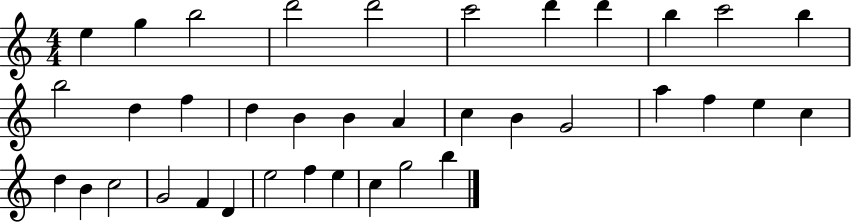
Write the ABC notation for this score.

X:1
T:
M:4/4
L:1/8
K:C
e2 g2 b4 | d'4 d'4 | c'4 d'2 d'2 | b2 c'4 b2 |
b4 d2 f2 | d2 B2 B2 A2 | c2 B2 G4 | a2 f2 e2 c2 |
d2 B2 c4 | G4 F2 D2 | e4 f2 e2 | c2 g4 b2 |]